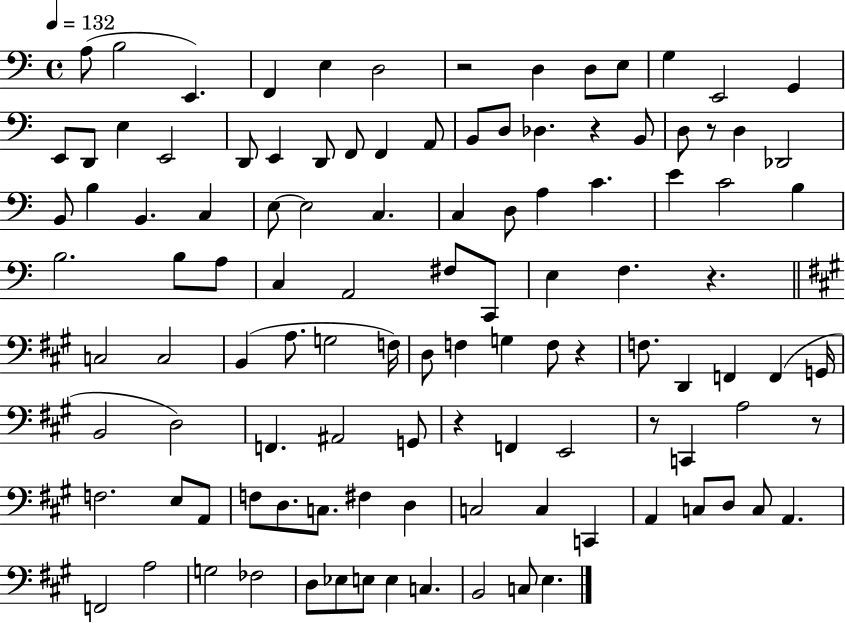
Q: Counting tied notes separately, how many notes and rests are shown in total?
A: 112